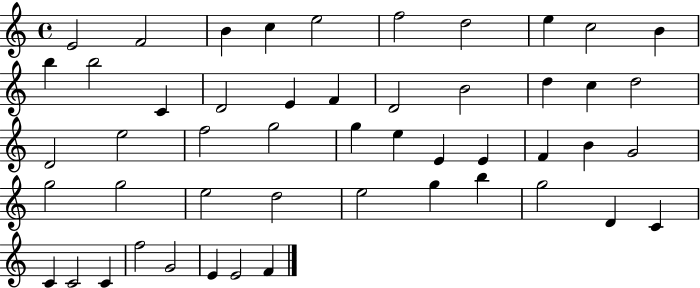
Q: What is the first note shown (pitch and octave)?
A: E4